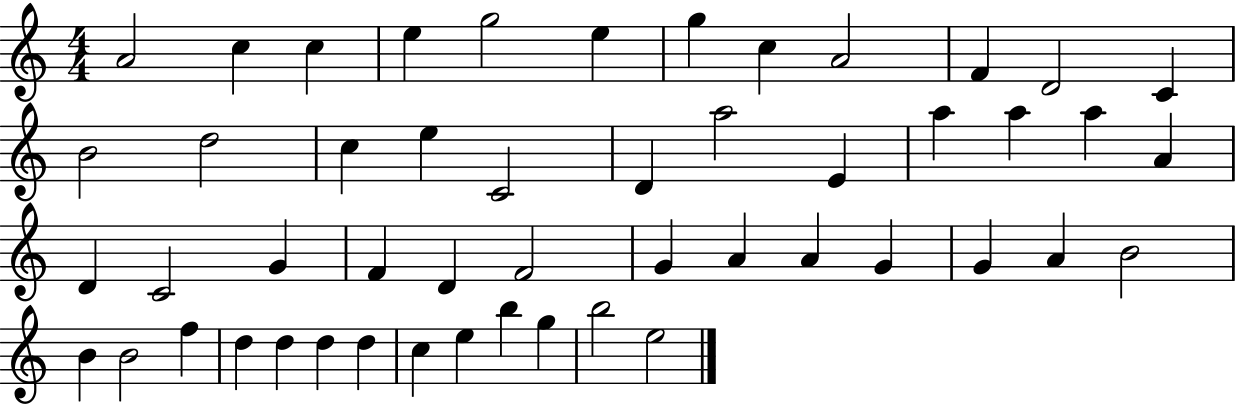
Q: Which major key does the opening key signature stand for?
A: C major